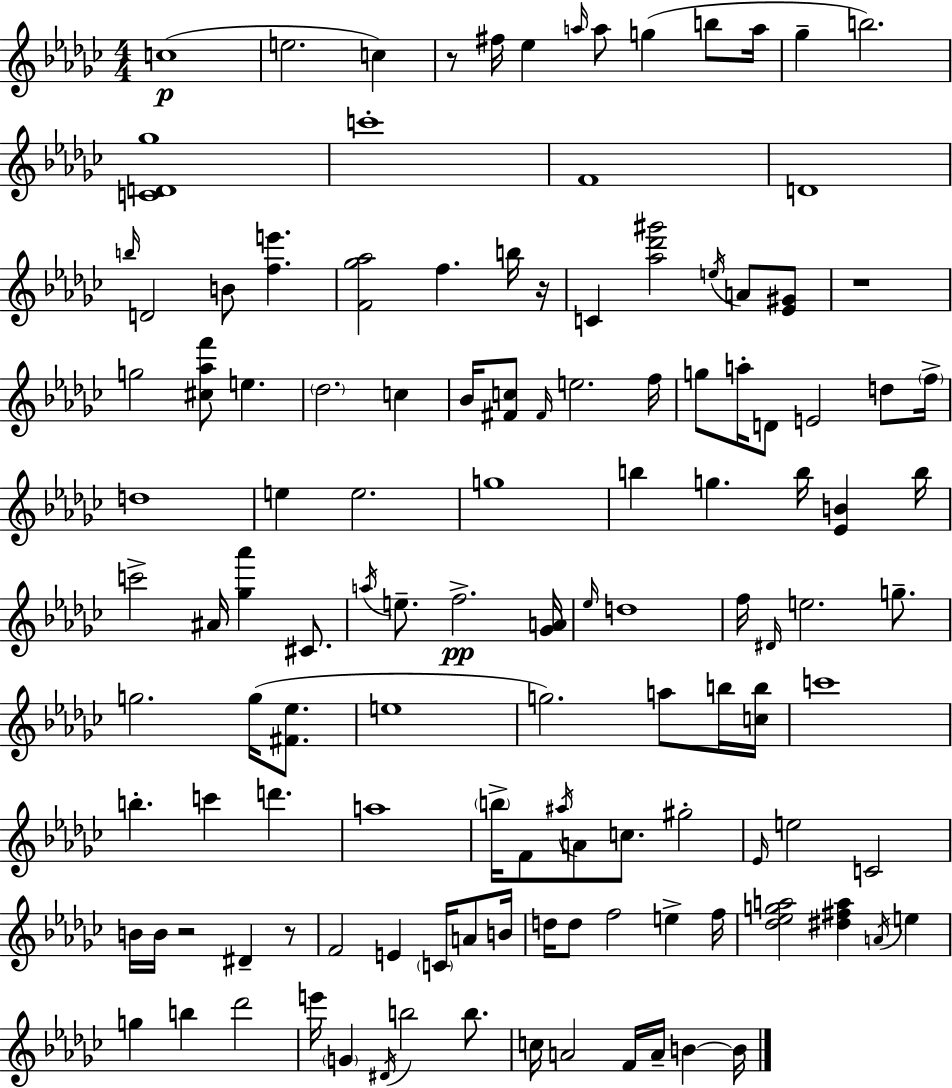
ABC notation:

X:1
T:
M:4/4
L:1/8
K:Ebm
(!p!=c8 | =e6 =c2) | z ^f/2 e2 {=a/2} =a (=g2 =b =a/2 | !tenuto!g2 =b6) |
[=C=Dg]8 | .=c'8 | F8 | =D8 |
{=b/2} =D4 =B [f=e']3 | [Fga]4 f3 =b/2 z/2 | =C2 [ad'^g']4 {/=e/2} =A [_E^G] | z8 |
=g4 [^caf'] =e3 | d6 =c2 | B/2 [^F=c] {^F/2} =e6 =f/2 | =g .=a/2 =D =E4 =d !accent!f/2 |
=d8 | =e2 =e6 | =g8 | =b2 =g3 =b/2 [E=B]2 =b/2 |
!accent!=c'4 ^A/2 [g_a']2 ^C3/2 | {/=a/2} !tenuto!=e3/2 !pp!!accent!f6 [G=A]/2 | {e/2} =d8 | f/2 {^D/2} =e6 !tenuto!=g3/2 |
=g6 (=g/2 [^Fe]3/2 | =e8 | =g6) =a =b/2 [=c=b]/2 | =c'8 |
.=b3 =c'2 =d'3 | =a8 | !accent!=b/2 F {/^a/2} =A =c3/2 .^g4 | {E/2} =e4 =C4 |
=B/2 =B/2 z4 !tenuto!^D2 z | F4 =E2 =C/2 =A =B/2 | =d/2 =d f4 !accent!=e2 f/2 | [de=g=a]4 [^d^f=a]2 {/=A/2} =e2 |
=g2 =b2 d'4 | =e'/2 =G2 {/^D/2} =b4 =b3/2 | =c/2 =A4 F/2 !tenuto!=A/2 =B2- =B/2 |]